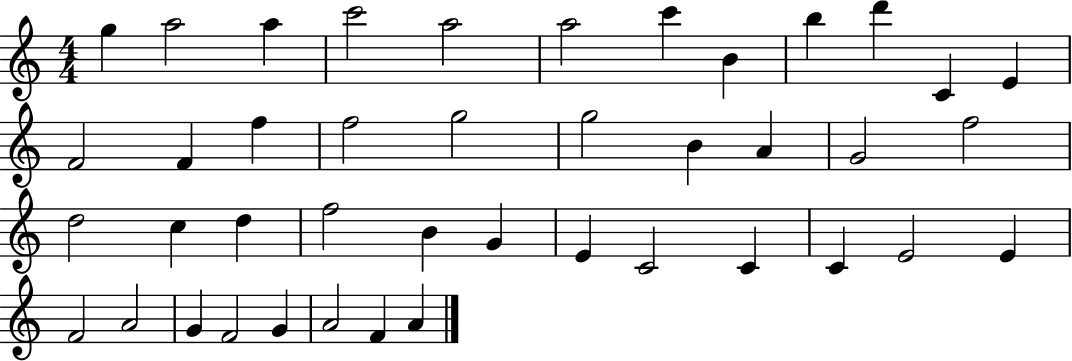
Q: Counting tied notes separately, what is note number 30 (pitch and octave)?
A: C4